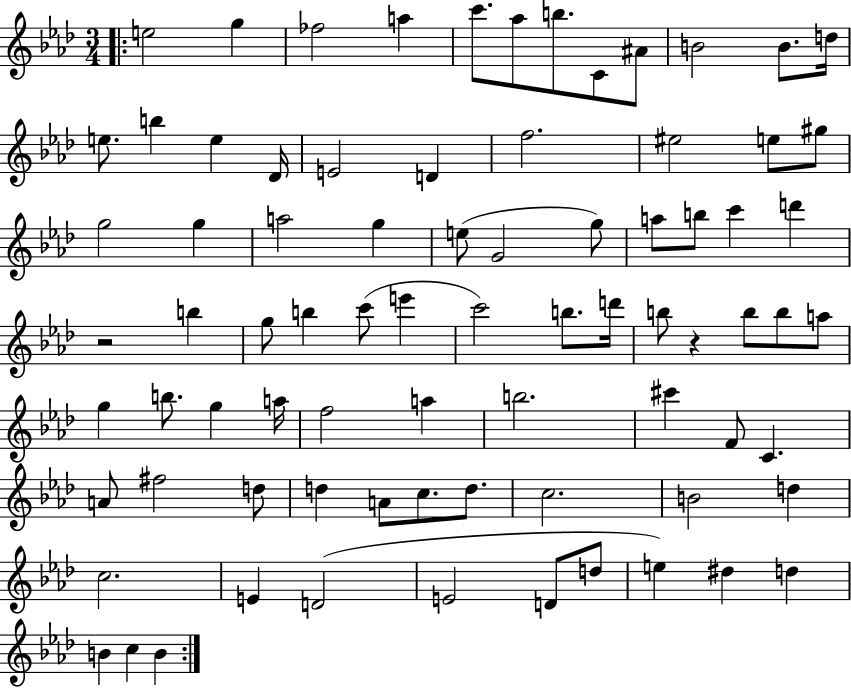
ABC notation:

X:1
T:
M:3/4
L:1/8
K:Ab
|: =e4 g2 | _f4 =a2 | c'3/2 a =b3/2 C ^A | =B4 =B3/2 =d/2 |
=e3/2 =b2 =e2 D/2 | =E4 =D2 | f6 | ^e4 =e ^g |
g4 g2 | =a4 g2 | (=e G4 g) | =a =b c'2 =d'2 |
z4 =b2 | g =b2 (c' =e'2 | c'4) =b3/2 =d'/2 | =b z2 =b =b =a |
g2 =b3/2 g2 =a/2 | f4 =a2 | =b6 | ^c'2 F =C3 |
=A ^f4 =d | =d2 =A c3/2 =d3/2 | c6 | =B4 =d2 |
c6 | =E2 (=D4 | =E4 =D =d | =e2) ^d2 =d2 |
=B2 c2 =B2 :|